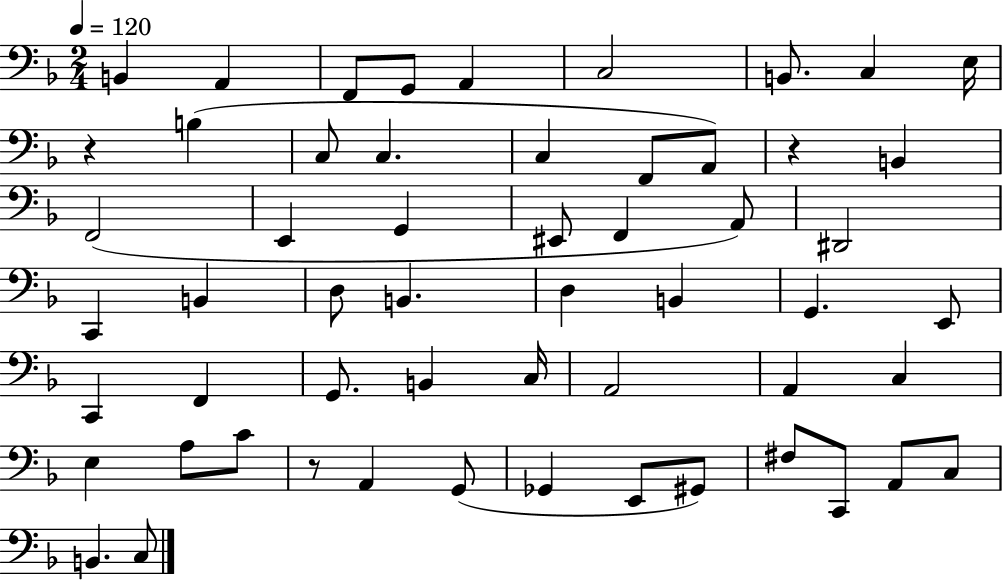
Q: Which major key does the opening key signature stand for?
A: F major